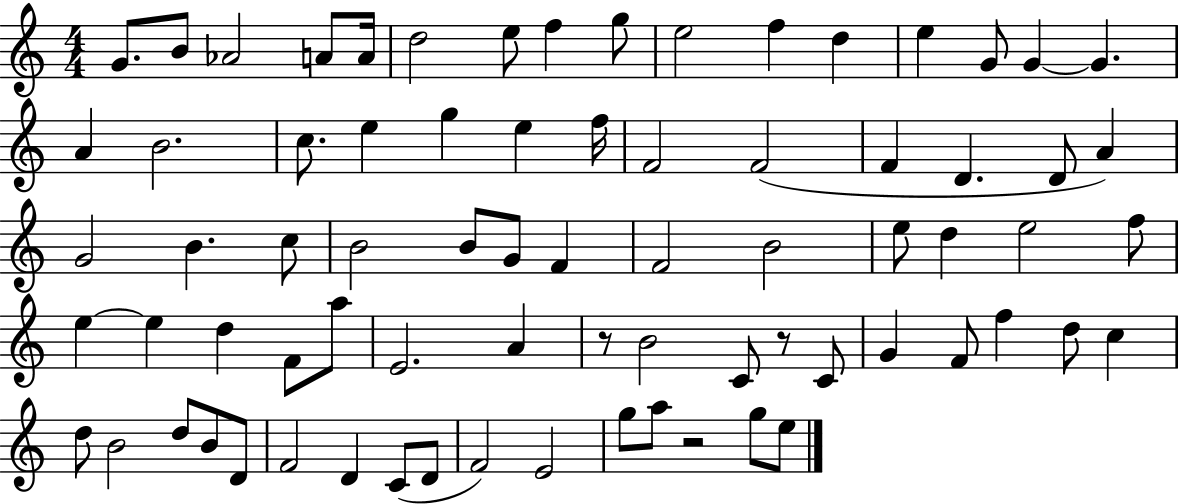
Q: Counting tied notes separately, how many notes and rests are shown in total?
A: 75